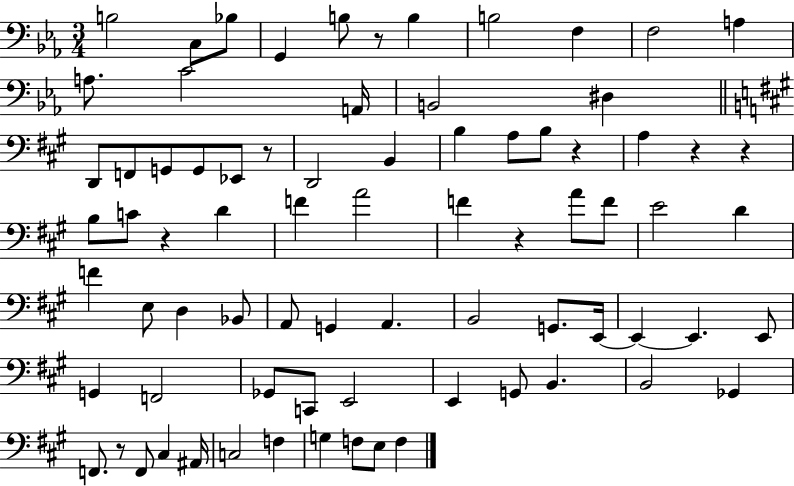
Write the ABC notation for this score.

X:1
T:
M:3/4
L:1/8
K:Eb clef=bass
=B,4 C, _B, | G,,2 =B, z =B,2 | =B,4 F,2 | F,4 =A,2 |
=A,3/2 C4 =A,,/2 | =B,,4 ^D,2 ||
K:A clef=bass
D,, =F,, =G,, =G,, _E,, z | D,,4 B,,2 | B,2 A, B, z2 | A,2 z2 z2 |
B, =C z2 D2 | =F2 A4 | =F2 z2 A =F | E4 D2 |
=F2 E, D,2 _B,, | A,, =G,,2 A,,3 | B,,4 =G,,3/2 E,,/2- | E,,2- E,,3 E,, |
=G,,2 =F,,4 | _G,, =C,, E,,4 | E,,2 =G,, B,,3 | B,,4 _G,,2 |
=F,,3/2 z =F,, C,2 ^A,,/2 | =C,4 =F,2 | =G,2 =F, E, =F,2 |]